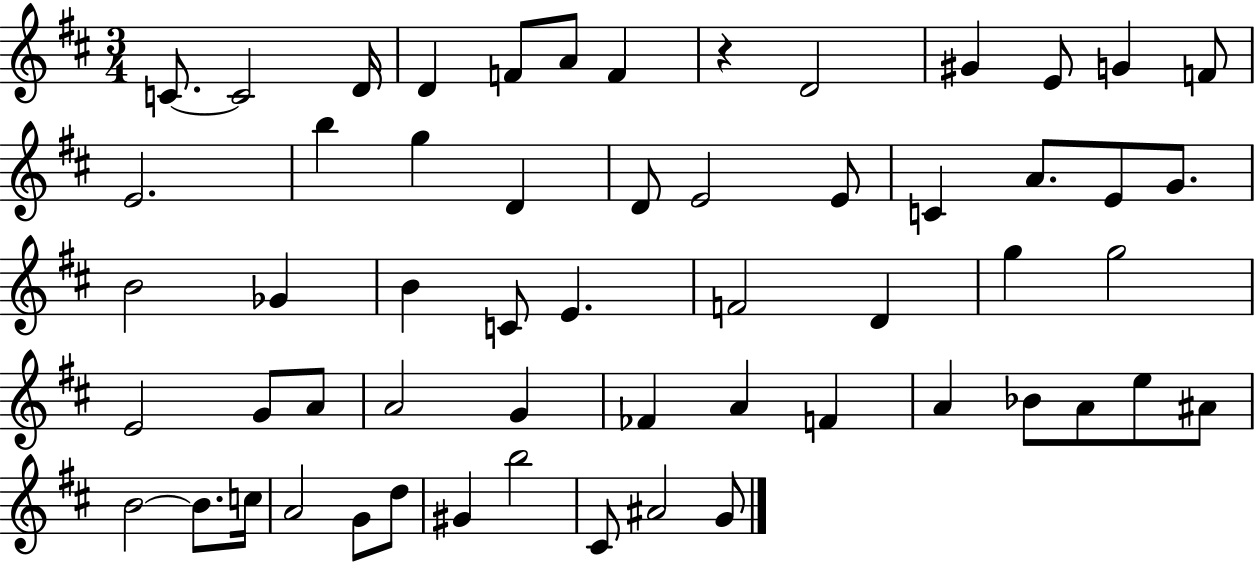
C4/e. C4/h D4/s D4/q F4/e A4/e F4/q R/q D4/h G#4/q E4/e G4/q F4/e E4/h. B5/q G5/q D4/q D4/e E4/h E4/e C4/q A4/e. E4/e G4/e. B4/h Gb4/q B4/q C4/e E4/q. F4/h D4/q G5/q G5/h E4/h G4/e A4/e A4/h G4/q Fb4/q A4/q F4/q A4/q Bb4/e A4/e E5/e A#4/e B4/h B4/e. C5/s A4/h G4/e D5/e G#4/q B5/h C#4/e A#4/h G4/e